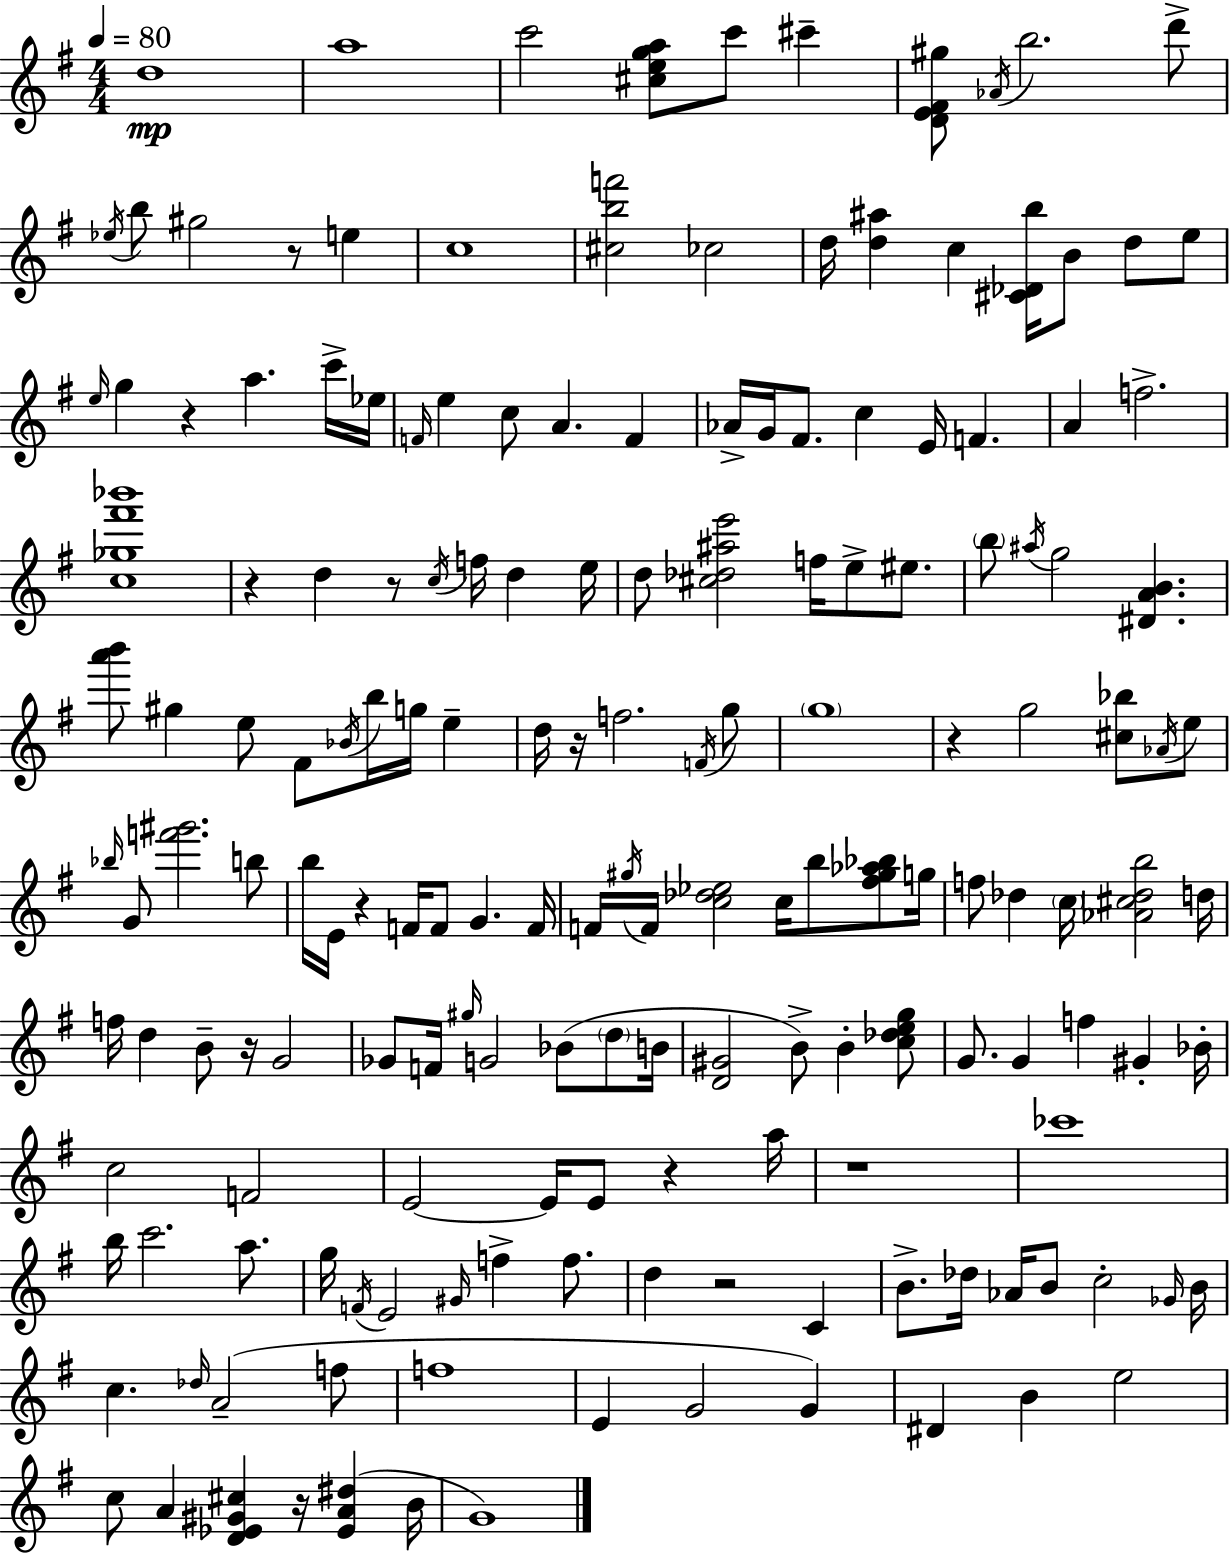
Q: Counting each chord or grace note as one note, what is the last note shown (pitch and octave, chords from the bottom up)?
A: G4